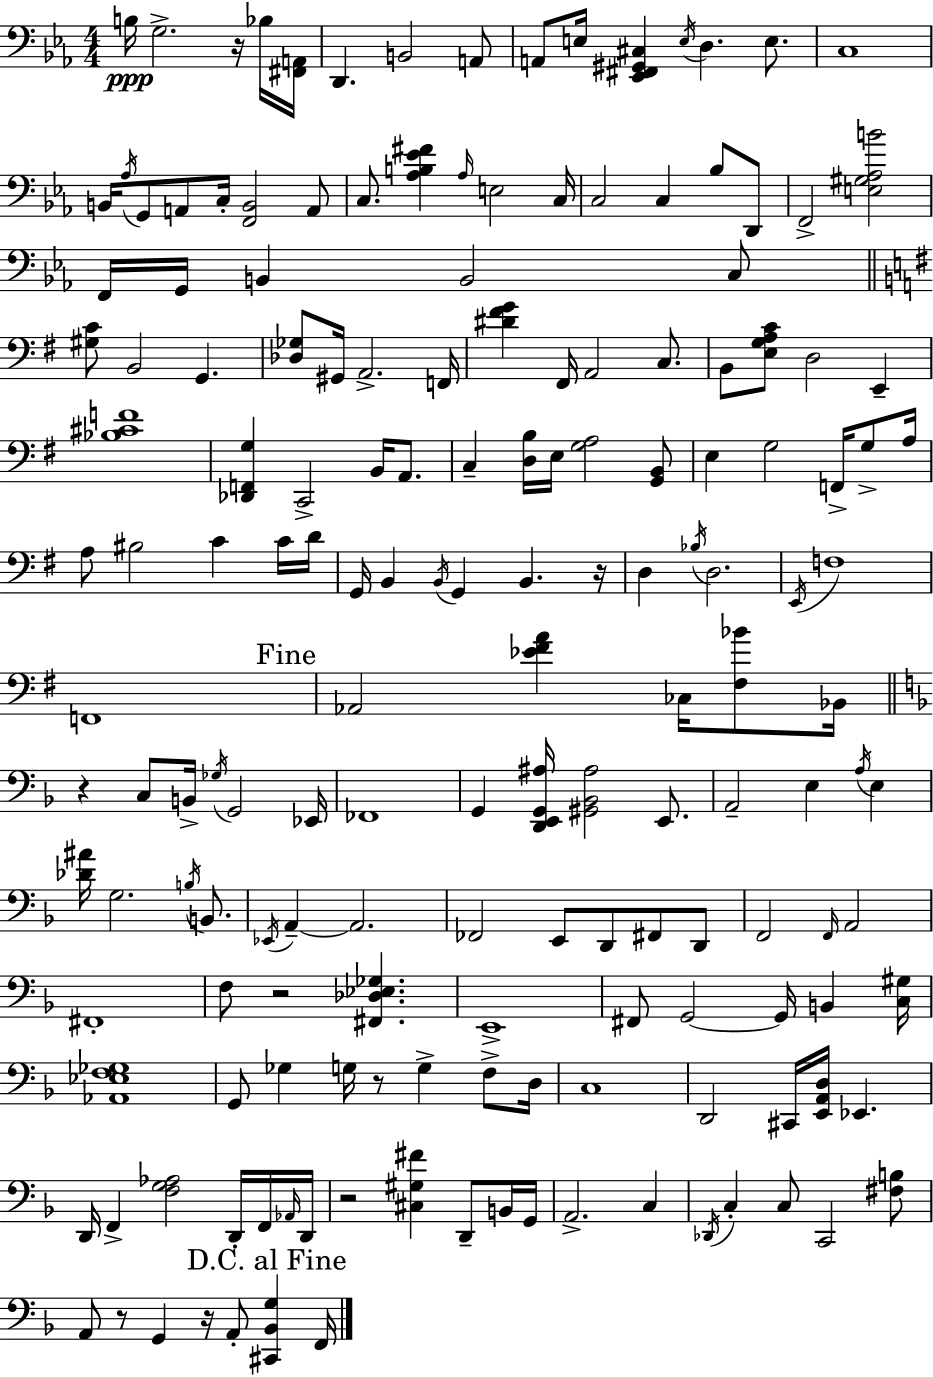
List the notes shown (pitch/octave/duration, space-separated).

B3/s G3/h. R/s Bb3/s [F#2,A2]/s D2/q. B2/h A2/e A2/e E3/s [Eb2,F#2,G#2,C#3]/q {E3/s} D3/q. E3/e. C3/w B2/s {Ab3/s} G2/e A2/e C3/s [F2,B2]/h A2/e C3/e. [Ab3,B3,Eb4,F#4]/q {Ab3/s} E3/h C3/s C3/h C3/q Bb3/e D2/e F2/h [E3,G#3,Ab3,B4]/h F2/s G2/s B2/q B2/h C3/e [G#3,C4]/e B2/h G2/q. [Db3,Gb3]/e G#2/s A2/h. F2/s [D#4,F#4,G4]/q F#2/s A2/h C3/e. B2/e [E3,G3,A3,C4]/e D3/h E2/q [Bb3,C#4,F4]/w [Db2,F2,G3]/q C2/h B2/s A2/e. C3/q [D3,B3]/s E3/s [G3,A3]/h [G2,B2]/e E3/q G3/h F2/s G3/e A3/s A3/e B#3/h C4/q C4/s D4/s G2/s B2/q {B2/s} G2/q B2/q. R/s D3/q {Bb3/s} D3/h. {E2/s} F3/w F2/w Ab2/h [Eb4,F#4,A4]/q Cb3/s [F#3,Bb4]/e Bb2/s R/q C3/e B2/s {Gb3/s} G2/h Eb2/s Fb2/w G2/q [D2,E2,G2,A#3]/s [G#2,Bb2,A#3]/h E2/e. A2/h E3/q {A3/s} E3/q [Db4,A#4]/s G3/h. {B3/s} B2/e. {Eb2/s} A2/q A2/h. Fb2/h E2/e D2/e F#2/e D2/e F2/h {F2/s} A2/h F#2/w F3/e R/h [F#2,Db3,Eb3,Gb3]/q. E2/w F#2/e G2/h G2/s B2/q [C3,G#3]/s [Ab2,Eb3,F3,Gb3]/w G2/e Gb3/q G3/s R/e G3/q F3/e D3/s C3/w D2/h C#2/s [E2,A2,D3]/s Eb2/q. D2/s F2/q [F3,G3,Ab3]/h D2/s F2/s {Ab2/s} D2/s R/h [C#3,G#3,F#4]/q D2/e B2/s G2/s A2/h. C3/q {Db2/s} C3/q C3/e C2/h [F#3,B3]/e A2/e R/e G2/q R/s A2/e [C#2,Bb2,G3]/q F2/s